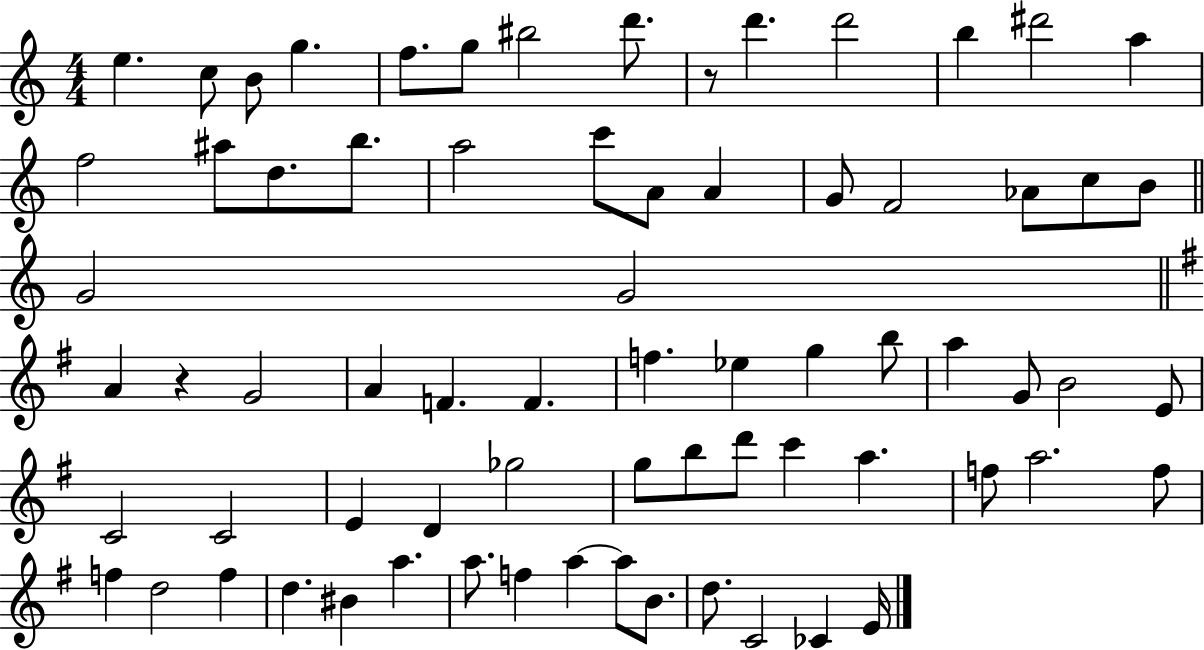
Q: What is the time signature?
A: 4/4